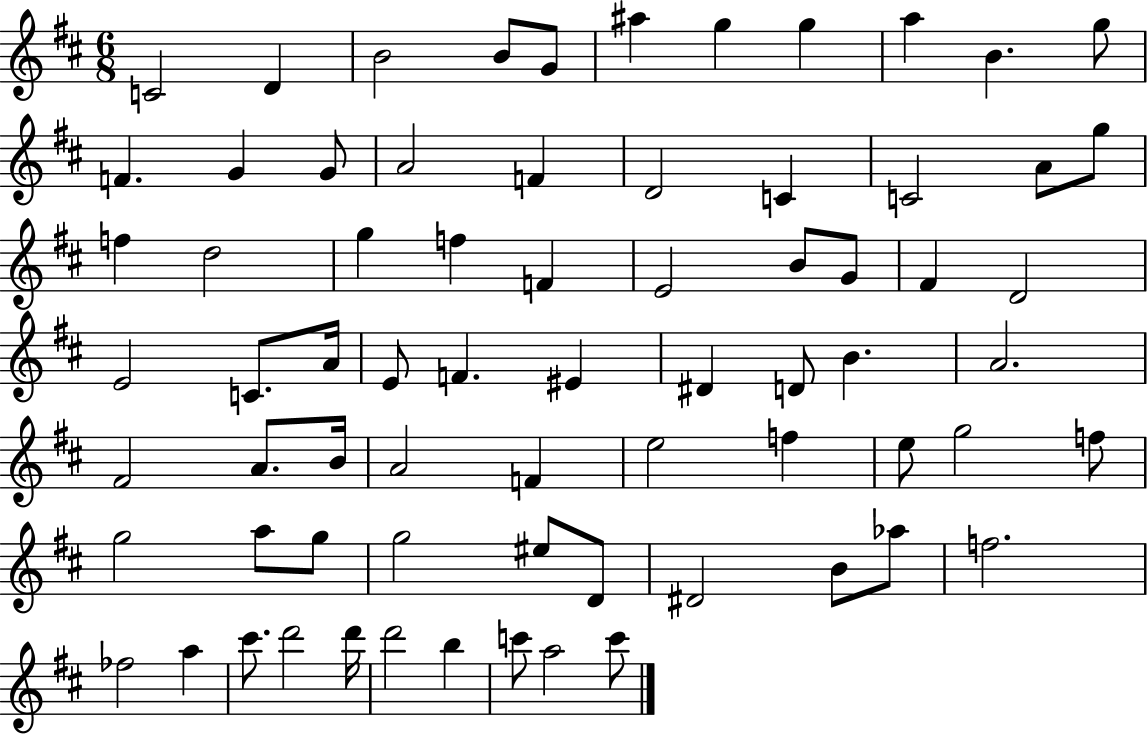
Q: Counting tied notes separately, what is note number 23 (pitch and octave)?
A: D5